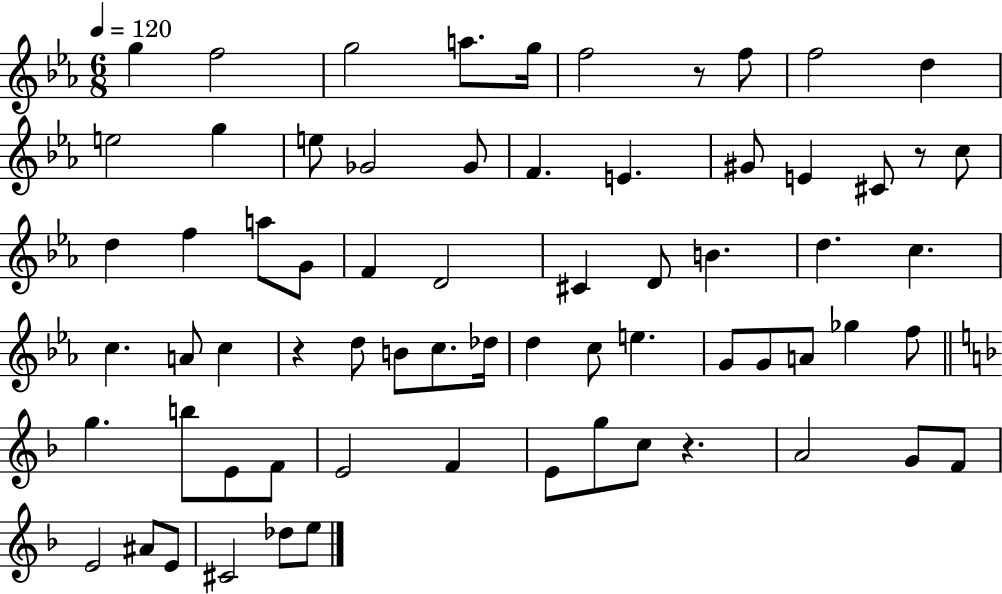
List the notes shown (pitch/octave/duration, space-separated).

G5/q F5/h G5/h A5/e. G5/s F5/h R/e F5/e F5/h D5/q E5/h G5/q E5/e Gb4/h Gb4/e F4/q. E4/q. G#4/e E4/q C#4/e R/e C5/e D5/q F5/q A5/e G4/e F4/q D4/h C#4/q D4/e B4/q. D5/q. C5/q. C5/q. A4/e C5/q R/q D5/e B4/e C5/e. Db5/s D5/q C5/e E5/q. G4/e G4/e A4/e Gb5/q F5/e G5/q. B5/e E4/e F4/e E4/h F4/q E4/e G5/e C5/e R/q. A4/h G4/e F4/e E4/h A#4/e E4/e C#4/h Db5/e E5/e